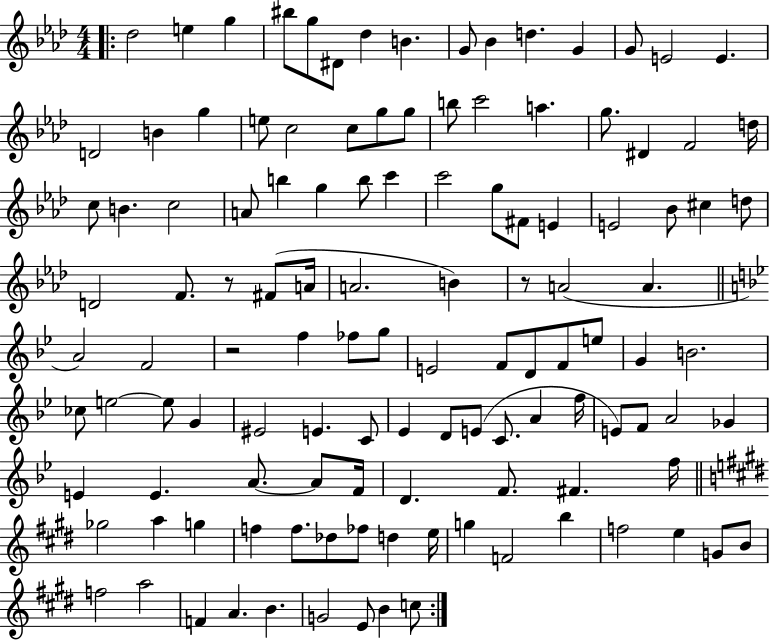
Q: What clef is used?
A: treble